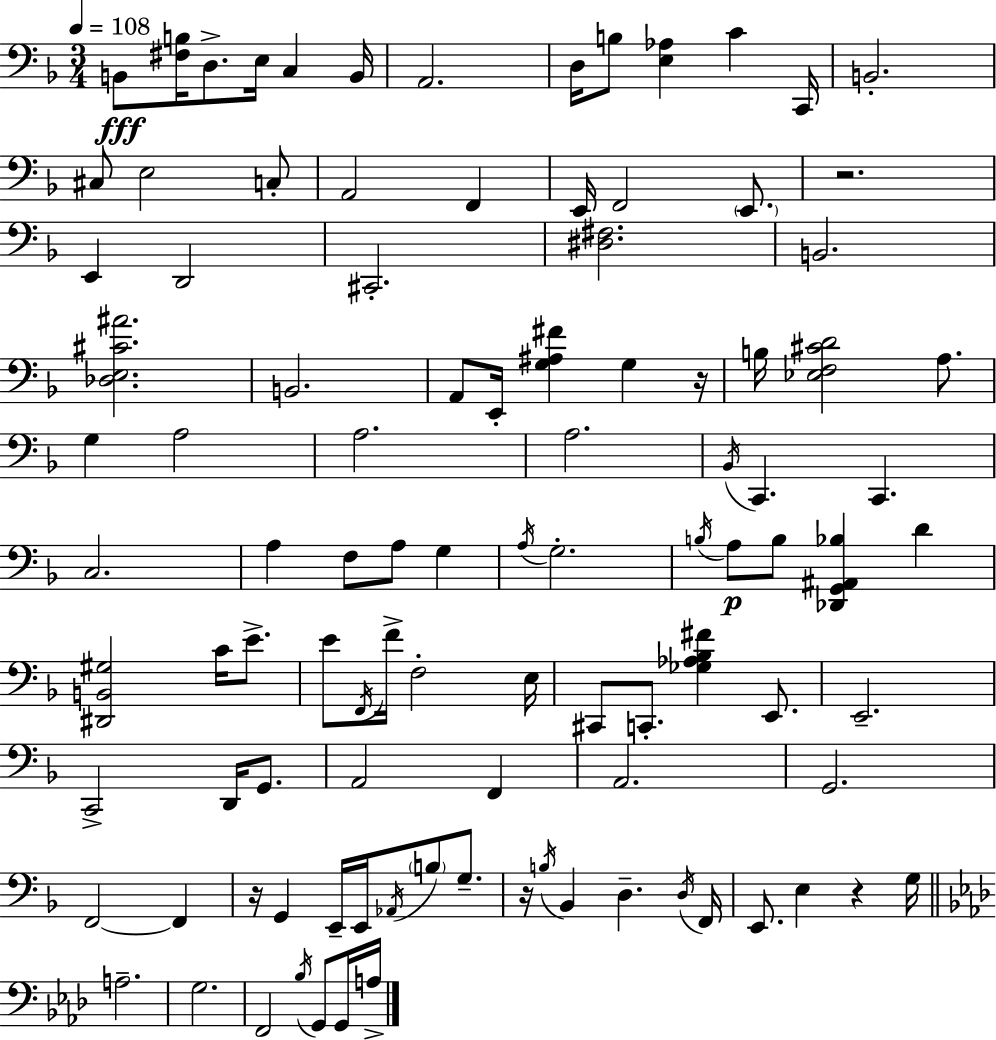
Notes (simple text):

B2/e [F#3,B3]/s D3/e. E3/s C3/q B2/s A2/h. D3/s B3/e [E3,Ab3]/q C4/q C2/s B2/h. C#3/e E3/h C3/e A2/h F2/q E2/s F2/h E2/e. R/h. E2/q D2/h C#2/h. [D#3,F#3]/h. B2/h. [Db3,E3,C#4,A#4]/h. B2/h. A2/e E2/s [G3,A#3,F#4]/q G3/q R/s B3/s [Eb3,F3,C#4,D4]/h A3/e. G3/q A3/h A3/h. A3/h. {Bb2/s} C2/q. C2/q. C3/h. A3/q F3/e A3/e G3/q {A3/s} G3/h. {B3/s} A3/e B3/e [Db2,G2,A#2,Bb3]/q D4/q [D#2,B2,G#3]/h C4/s E4/e. E4/e {F2/s} F4/s F3/h E3/s C#2/e C2/e. [Gb3,Ab3,Bb3,F#4]/q E2/e. E2/h. C2/h D2/s G2/e. A2/h F2/q A2/h. G2/h. F2/h F2/q R/s G2/q E2/s E2/s {Ab2/s} B3/e G3/e. R/s {B3/s} Bb2/q D3/q. {D3/s} F2/s E2/e. E3/q R/q G3/s A3/h. G3/h. F2/h {Bb3/s} G2/e G2/s A3/s